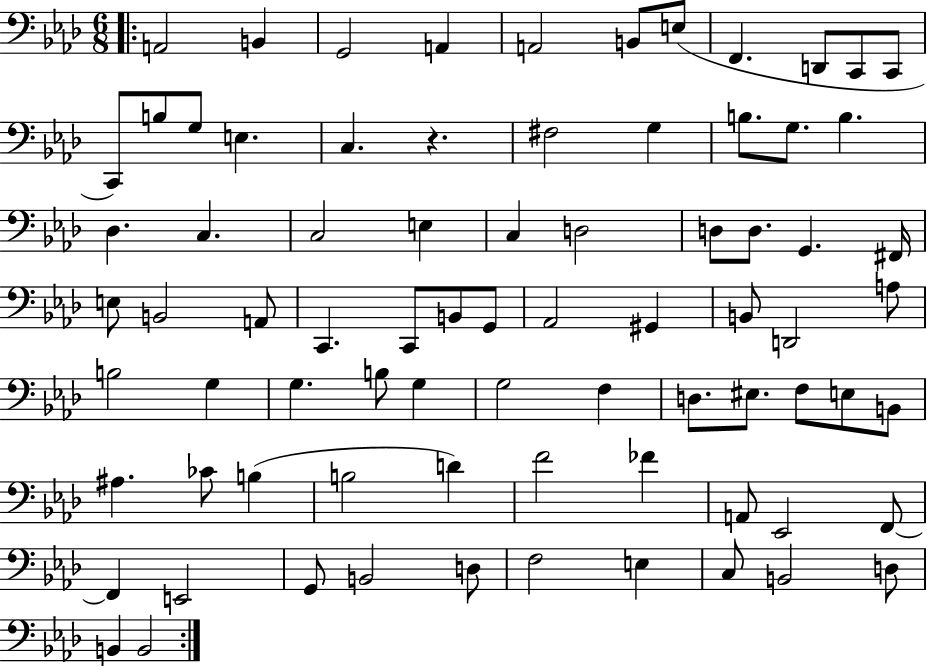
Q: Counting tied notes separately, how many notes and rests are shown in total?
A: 78